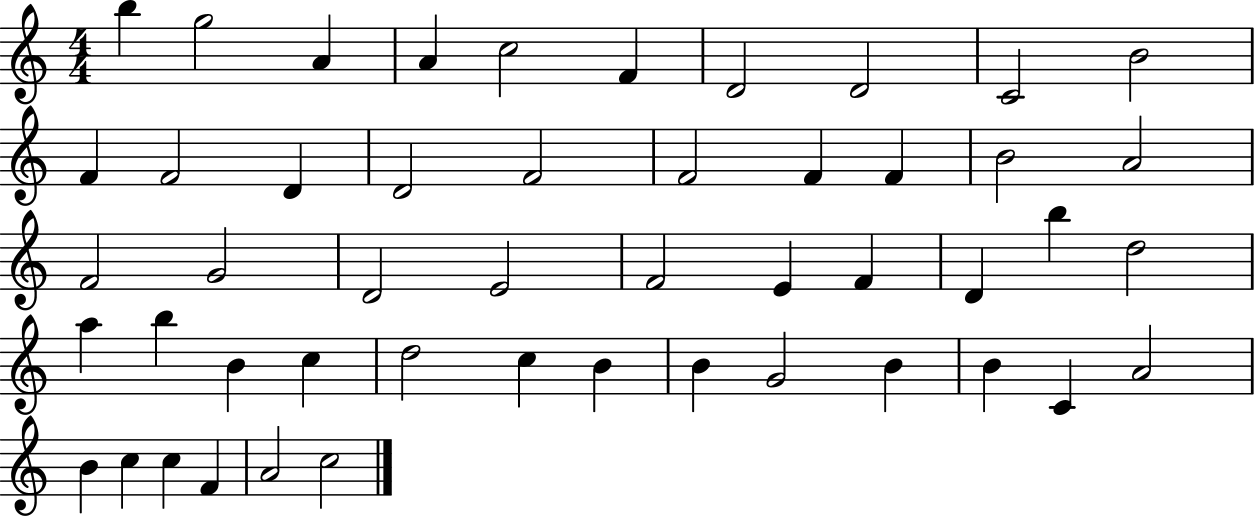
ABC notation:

X:1
T:
M:4/4
L:1/8
K:C
b2 g4 A2 | A2 c4 F2 | D4 D4 | C4 B4 |
F2 F4 D2 | D4 F4 | F4 F2 F2 | B4 A4 |
F4 G4 | D4 E4 | F4 E2 F2 | D2 b2 d4 |
a2 b2 B2 c2 | d4 c2 B2 | B2 G4 B2 | B2 C2 A4 |
B2 c2 c2 F2 | A4 c4 |]